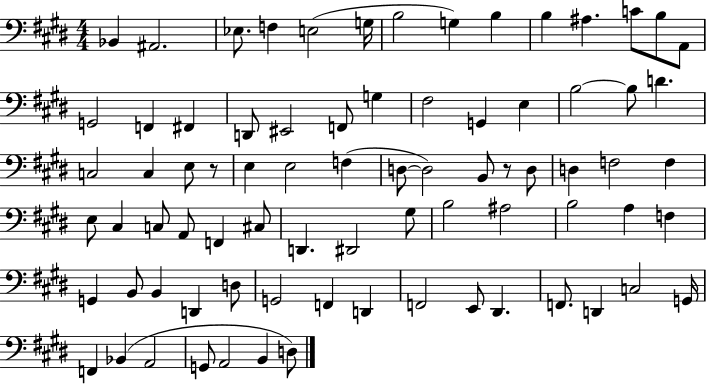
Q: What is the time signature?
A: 4/4